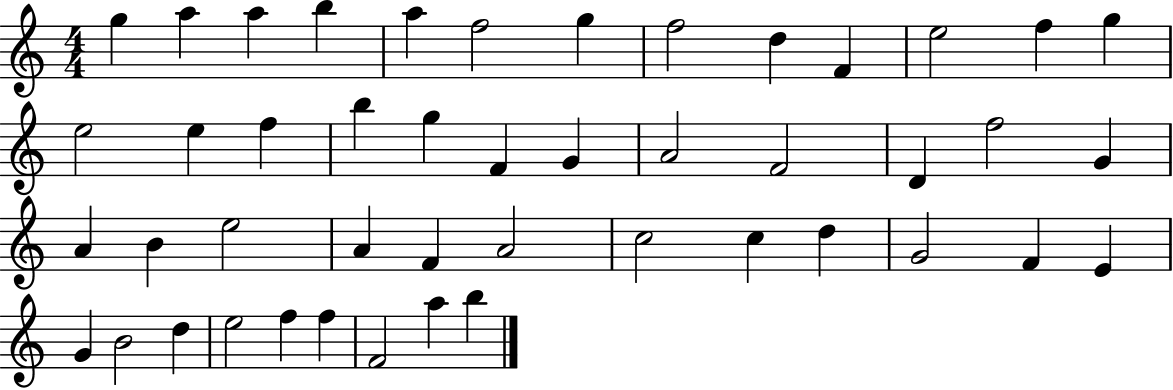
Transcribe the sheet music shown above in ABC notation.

X:1
T:
M:4/4
L:1/8
K:C
g2 a2 a2 b2 | a2 f4 g2 | f4 d2 F2 | e4 f2 g2 |
e4 e2 f2 | b2 g2 F2 G2 | A4 F4 | D2 f4 G2 |
A2 B2 e4 | A2 F2 A4 | c4 c2 d2 | G4 F2 E2 |
G2 B4 d2 | e4 f2 f2 | F4 a2 b2 |]